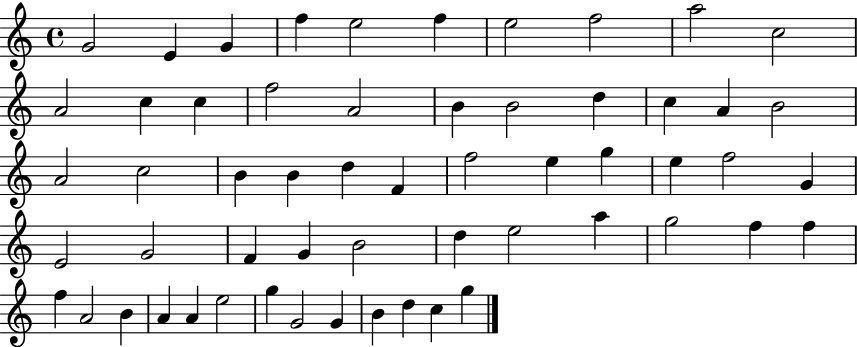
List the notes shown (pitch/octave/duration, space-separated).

G4/h E4/q G4/q F5/q E5/h F5/q E5/h F5/h A5/h C5/h A4/h C5/q C5/q F5/h A4/h B4/q B4/h D5/q C5/q A4/q B4/h A4/h C5/h B4/q B4/q D5/q F4/q F5/h E5/q G5/q E5/q F5/h G4/q E4/h G4/h F4/q G4/q B4/h D5/q E5/h A5/q G5/h F5/q F5/q F5/q A4/h B4/q A4/q A4/q E5/h G5/q G4/h G4/q B4/q D5/q C5/q G5/q